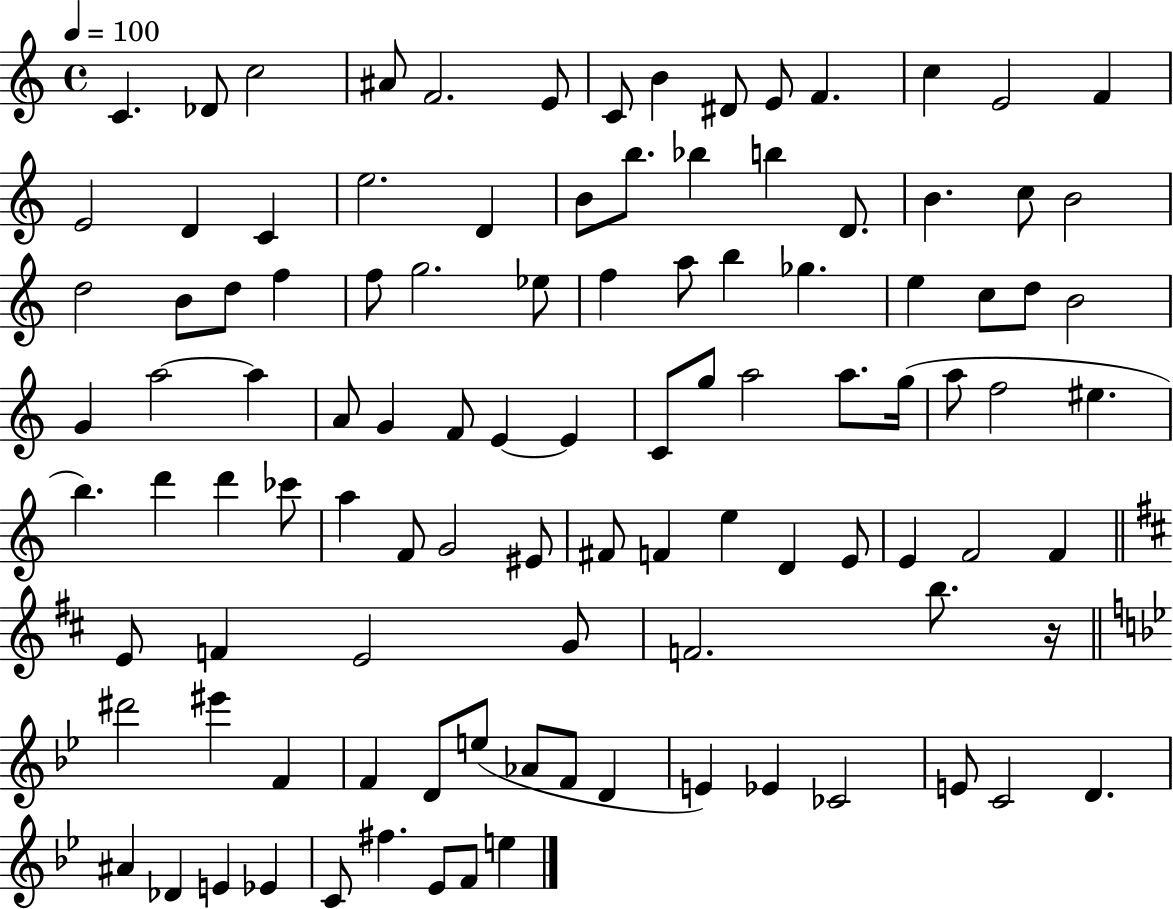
{
  \clef treble
  \time 4/4
  \defaultTimeSignature
  \key c \major
  \tempo 4 = 100
  c'4. des'8 c''2 | ais'8 f'2. e'8 | c'8 b'4 dis'8 e'8 f'4. | c''4 e'2 f'4 | \break e'2 d'4 c'4 | e''2. d'4 | b'8 b''8. bes''4 b''4 d'8. | b'4. c''8 b'2 | \break d''2 b'8 d''8 f''4 | f''8 g''2. ees''8 | f''4 a''8 b''4 ges''4. | e''4 c''8 d''8 b'2 | \break g'4 a''2~ a''4 | a'8 g'4 f'8 e'4~ e'4 | c'8 g''8 a''2 a''8. g''16( | a''8 f''2 eis''4. | \break b''4.) d'''4 d'''4 ces'''8 | a''4 f'8 g'2 eis'8 | fis'8 f'4 e''4 d'4 e'8 | e'4 f'2 f'4 | \break \bar "||" \break \key b \minor e'8 f'4 e'2 g'8 | f'2. b''8. r16 | \bar "||" \break \key bes \major dis'''2 eis'''4 f'4 | f'4 d'8 e''8( aes'8 f'8 d'4 | e'4) ees'4 ces'2 | e'8 c'2 d'4. | \break ais'4 des'4 e'4 ees'4 | c'8 fis''4. ees'8 f'8 e''4 | \bar "|."
}